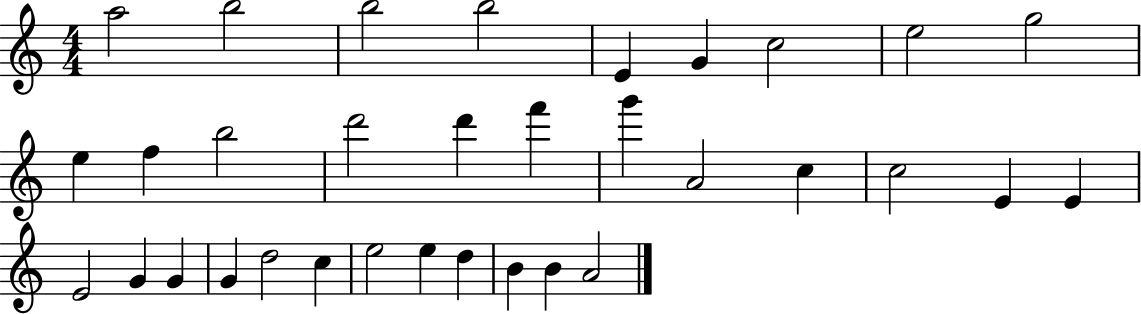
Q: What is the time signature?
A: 4/4